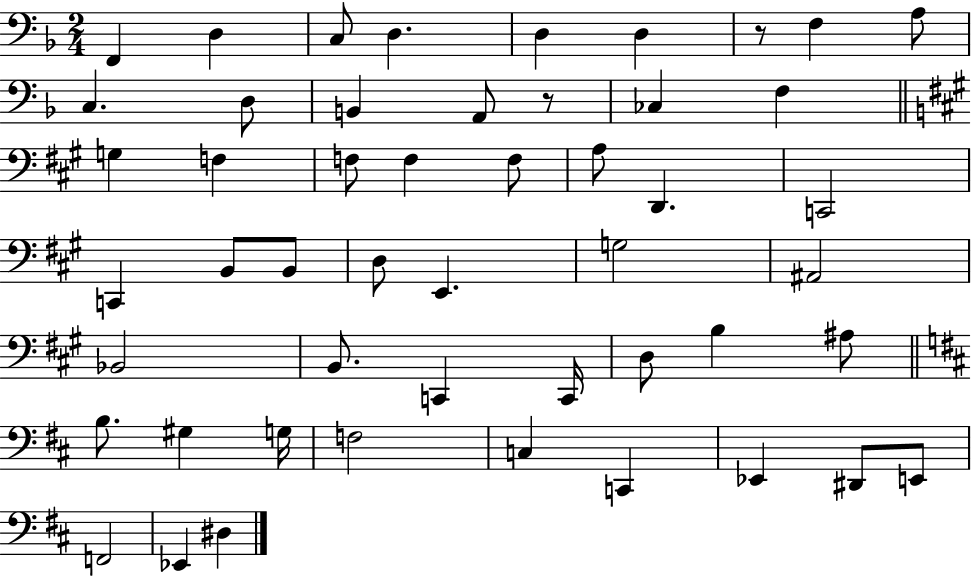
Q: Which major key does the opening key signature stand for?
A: F major